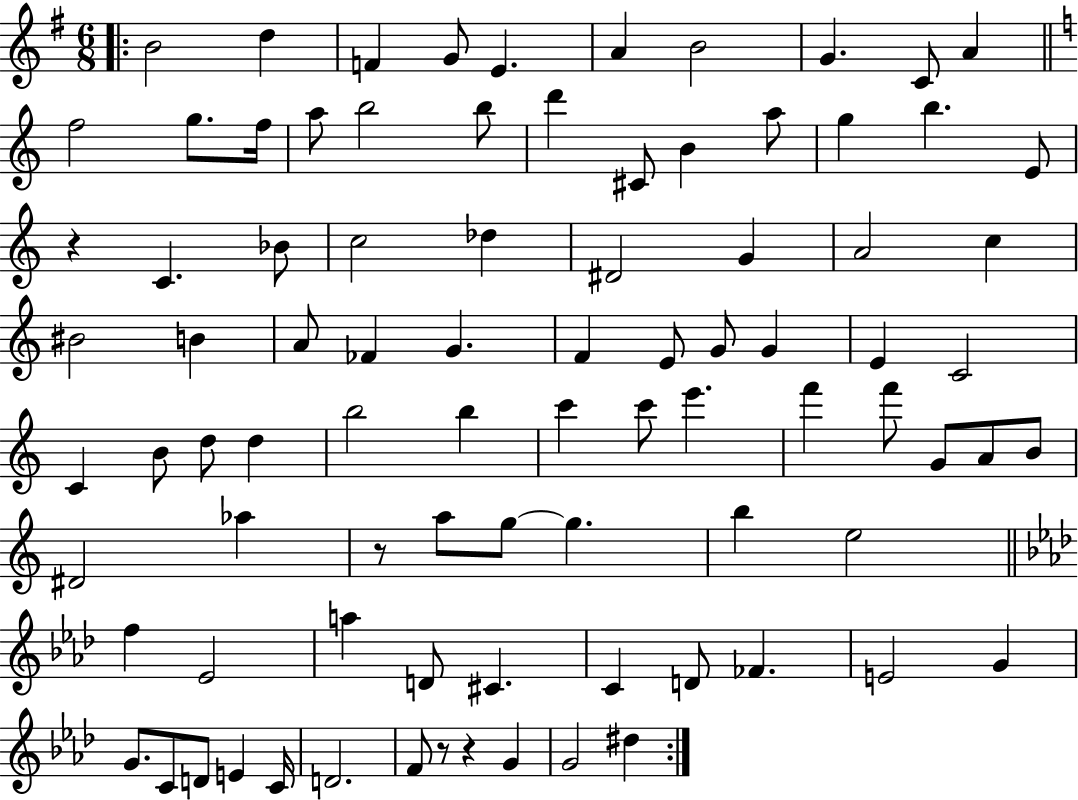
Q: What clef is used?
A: treble